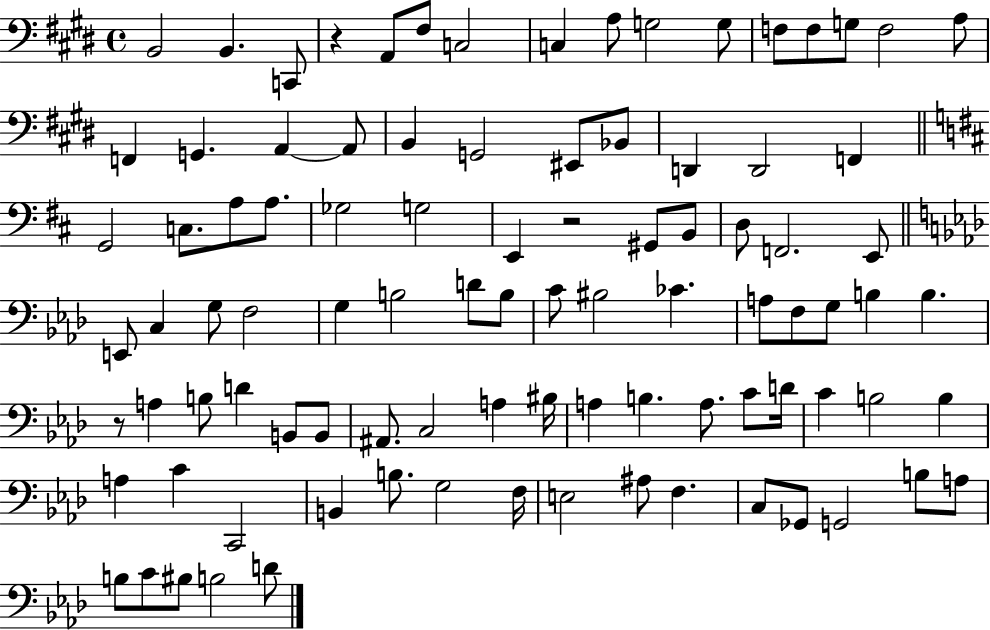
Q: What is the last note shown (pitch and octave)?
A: D4